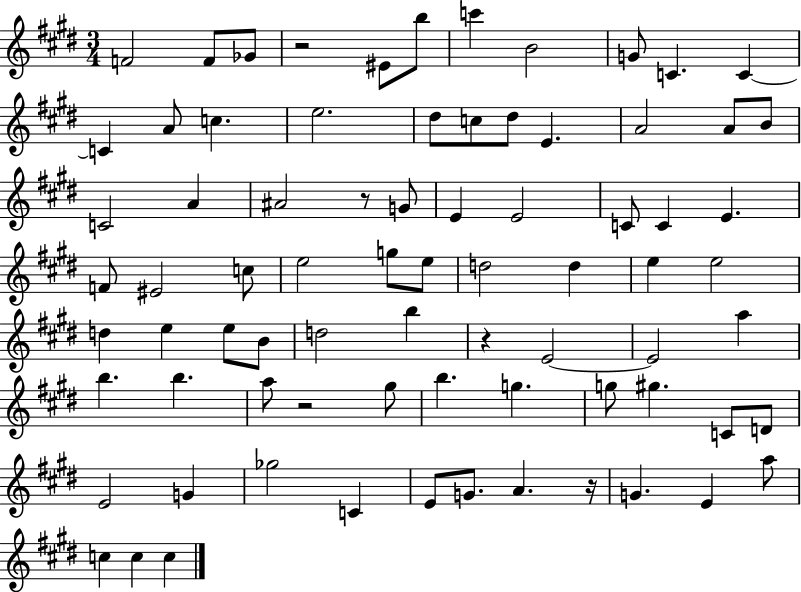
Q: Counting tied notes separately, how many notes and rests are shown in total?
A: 77